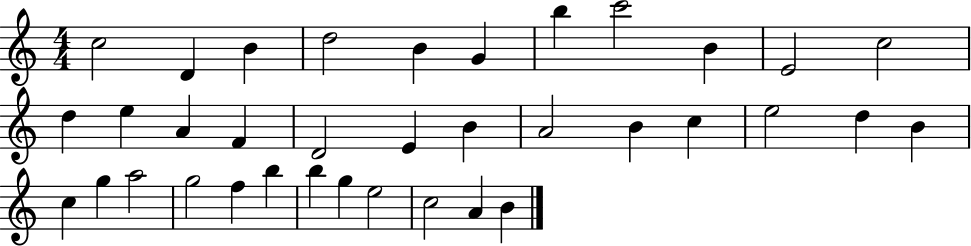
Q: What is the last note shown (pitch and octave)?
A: B4